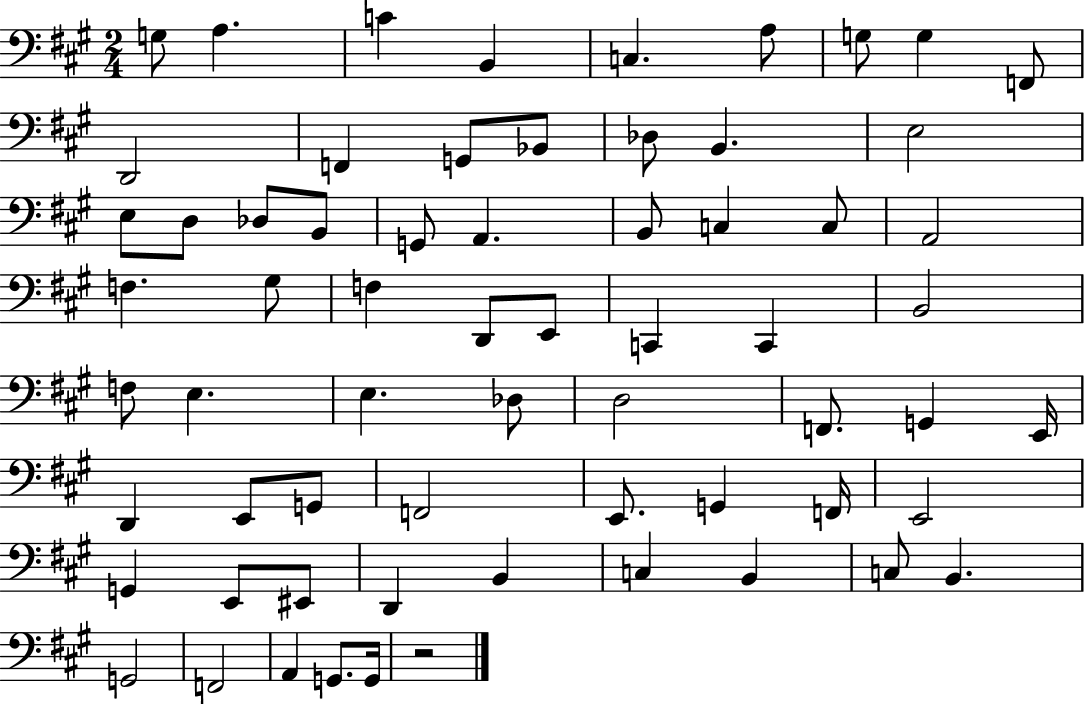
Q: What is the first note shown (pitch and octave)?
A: G3